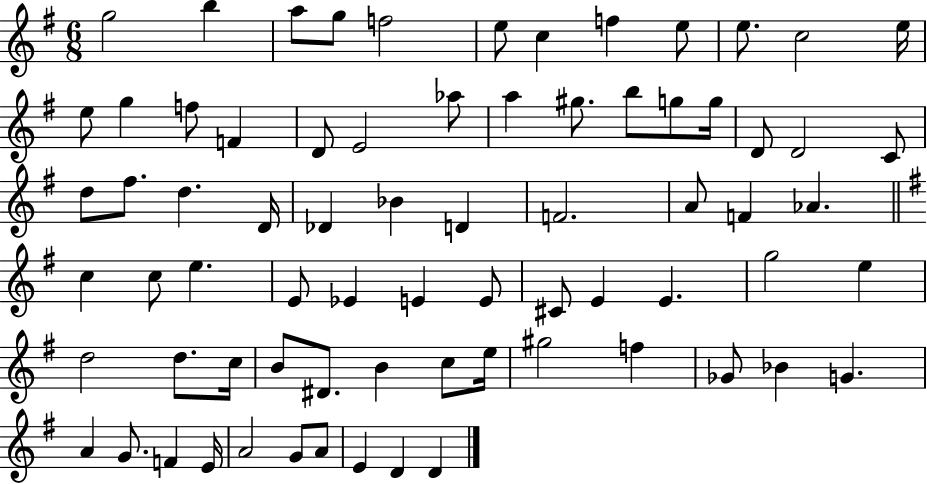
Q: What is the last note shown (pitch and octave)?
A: D4